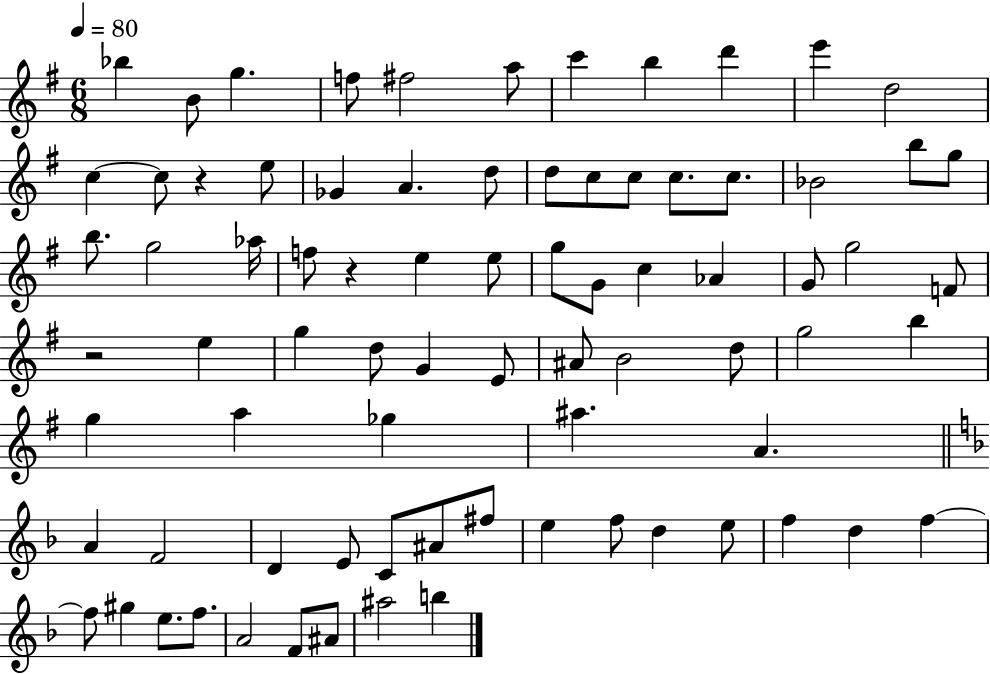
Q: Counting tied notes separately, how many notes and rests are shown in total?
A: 79